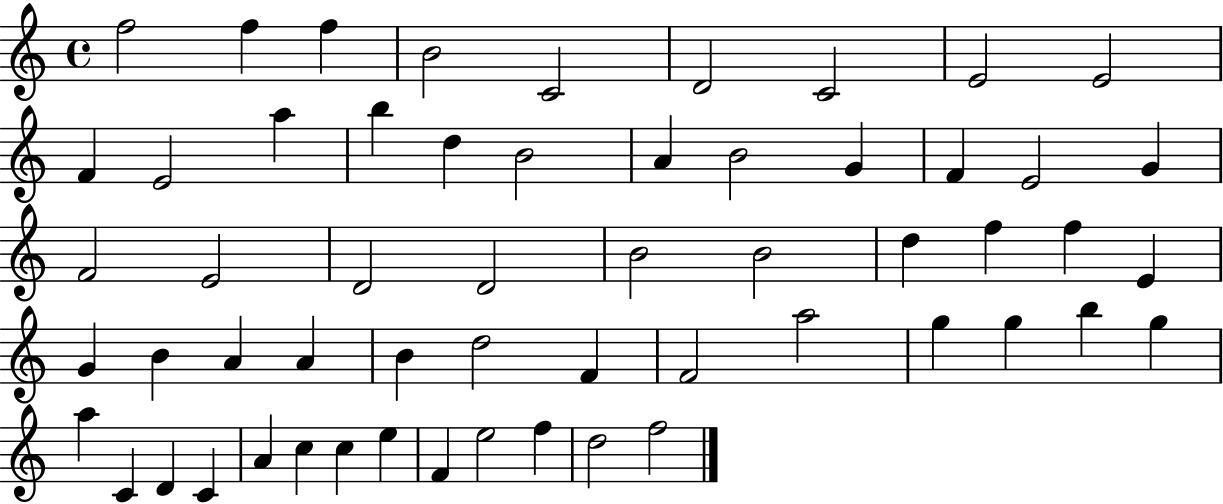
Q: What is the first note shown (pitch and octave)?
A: F5